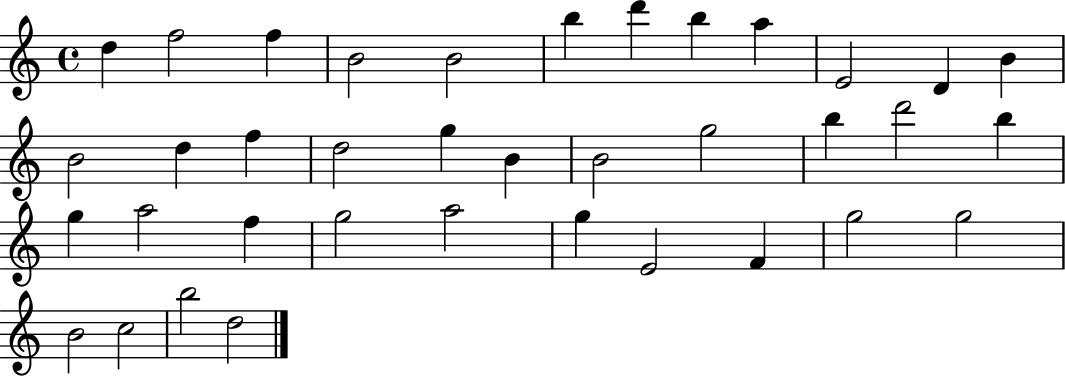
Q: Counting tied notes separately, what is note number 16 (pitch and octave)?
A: D5